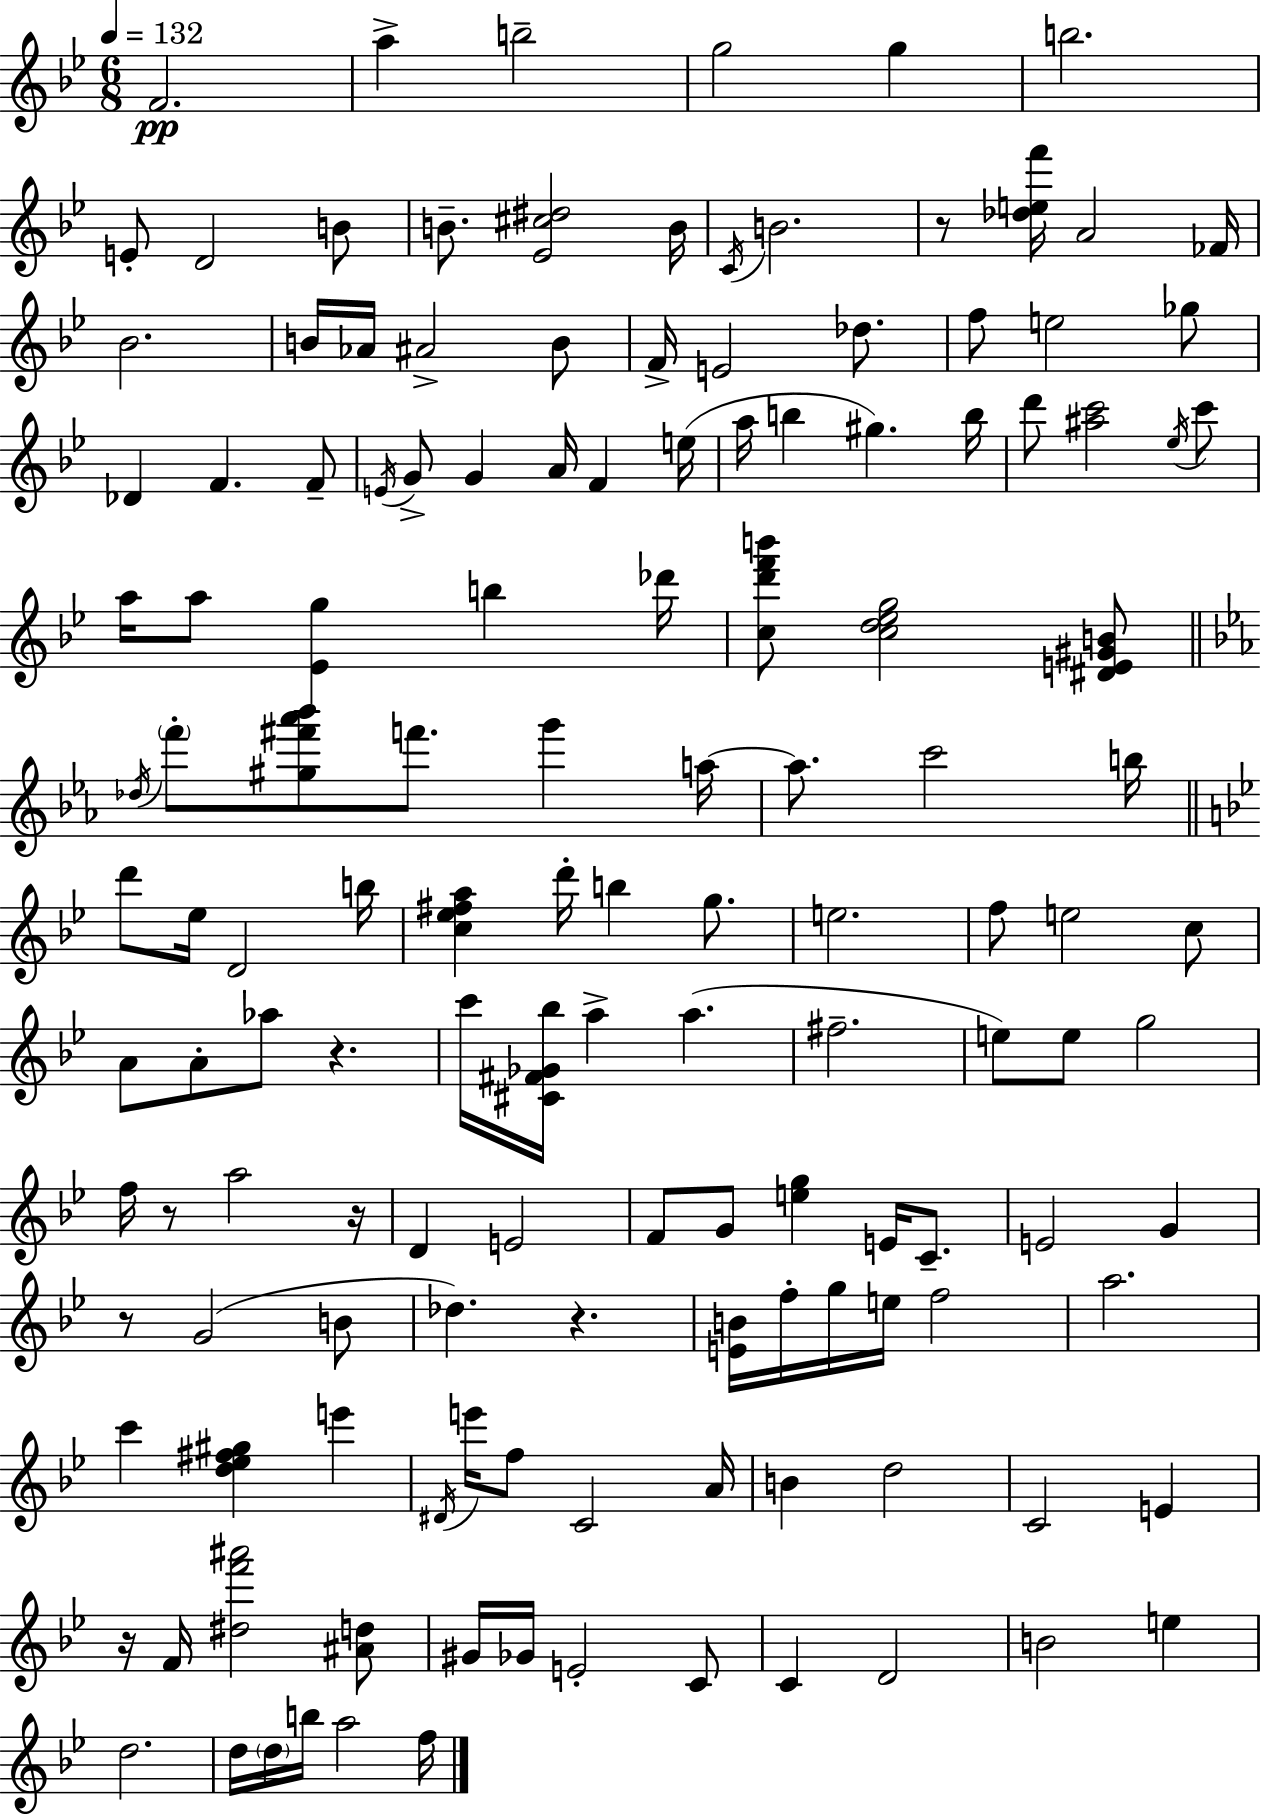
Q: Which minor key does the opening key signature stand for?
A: G minor